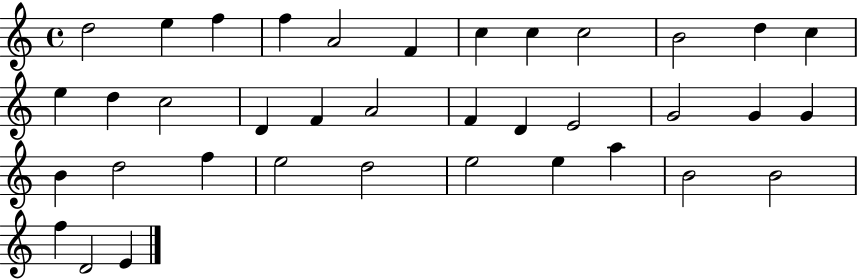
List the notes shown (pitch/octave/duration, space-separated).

D5/h E5/q F5/q F5/q A4/h F4/q C5/q C5/q C5/h B4/h D5/q C5/q E5/q D5/q C5/h D4/q F4/q A4/h F4/q D4/q E4/h G4/h G4/q G4/q B4/q D5/h F5/q E5/h D5/h E5/h E5/q A5/q B4/h B4/h F5/q D4/h E4/q